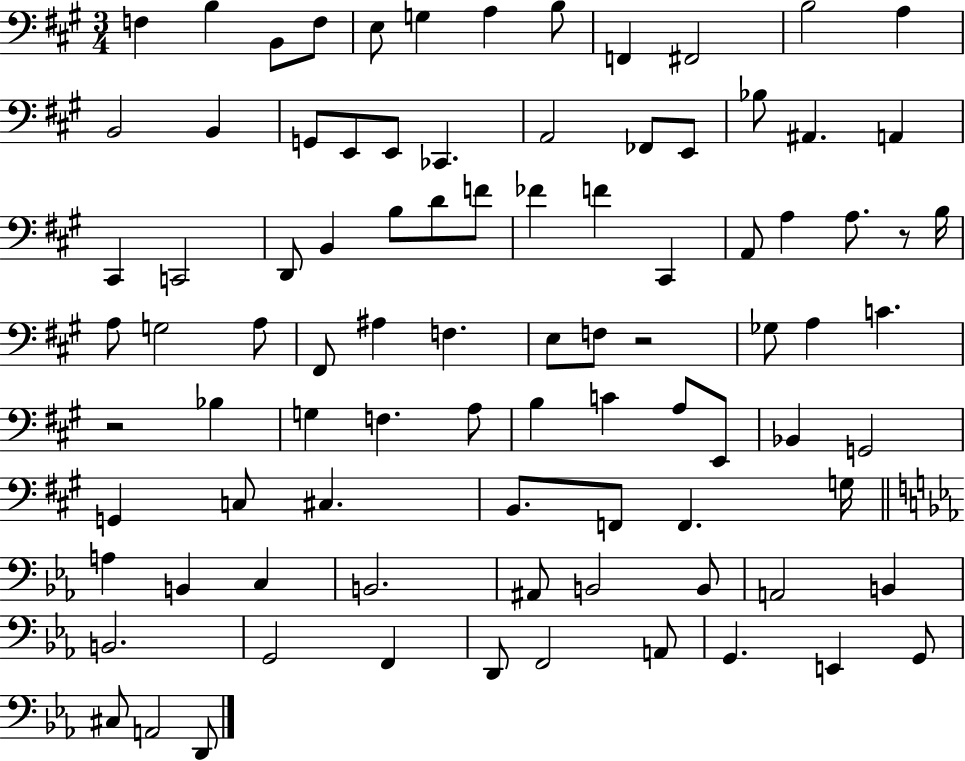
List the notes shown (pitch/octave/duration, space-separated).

F3/q B3/q B2/e F3/e E3/e G3/q A3/q B3/e F2/q F#2/h B3/h A3/q B2/h B2/q G2/e E2/e E2/e Cb2/q. A2/h Fb2/e E2/e Bb3/e A#2/q. A2/q C#2/q C2/h D2/e B2/q B3/e D4/e F4/e Fb4/q F4/q C#2/q A2/e A3/q A3/e. R/e B3/s A3/e G3/h A3/e F#2/e A#3/q F3/q. E3/e F3/e R/h Gb3/e A3/q C4/q. R/h Bb3/q G3/q F3/q. A3/e B3/q C4/q A3/e E2/e Bb2/q G2/h G2/q C3/e C#3/q. B2/e. F2/e F2/q. G3/s A3/q B2/q C3/q B2/h. A#2/e B2/h B2/e A2/h B2/q B2/h. G2/h F2/q D2/e F2/h A2/e G2/q. E2/q G2/e C#3/e A2/h D2/e